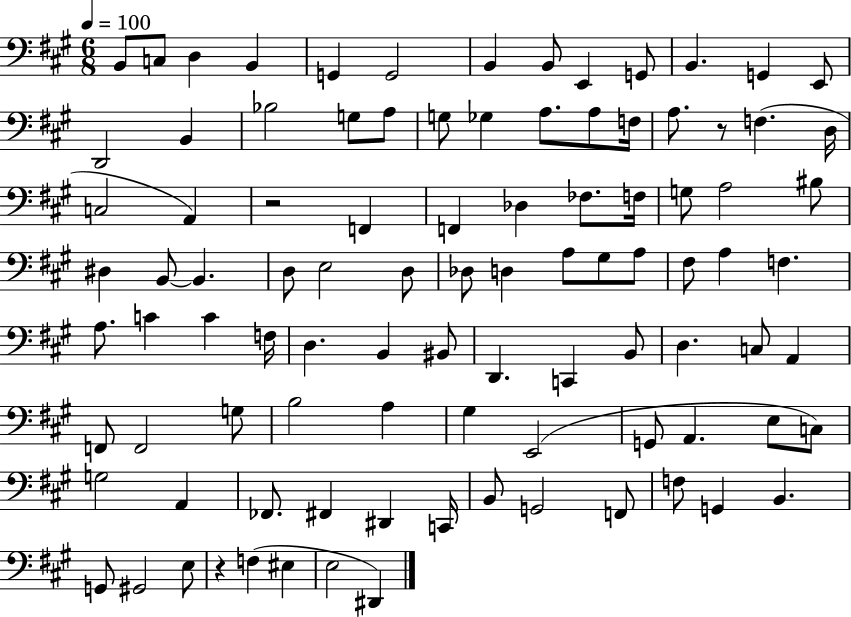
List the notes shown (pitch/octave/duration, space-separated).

B2/e C3/e D3/q B2/q G2/q G2/h B2/q B2/e E2/q G2/e B2/q. G2/q E2/e D2/h B2/q Bb3/h G3/e A3/e G3/e Gb3/q A3/e. A3/e F3/s A3/e. R/e F3/q. D3/s C3/h A2/q R/h F2/q F2/q Db3/q Fb3/e. F3/s G3/e A3/h B#3/e D#3/q B2/e B2/q. D3/e E3/h D3/e Db3/e D3/q A3/e G#3/e A3/e F#3/e A3/q F3/q. A3/e. C4/q C4/q F3/s D3/q. B2/q B#2/e D2/q. C2/q B2/e D3/q. C3/e A2/q F2/e F2/h G3/e B3/h A3/q G#3/q E2/h G2/e A2/q. E3/e C3/e G3/h A2/q Fb2/e. F#2/q D#2/q C2/s B2/e G2/h F2/e F3/e G2/q B2/q. G2/e G#2/h E3/e R/q F3/q E#3/q E3/h D#2/q